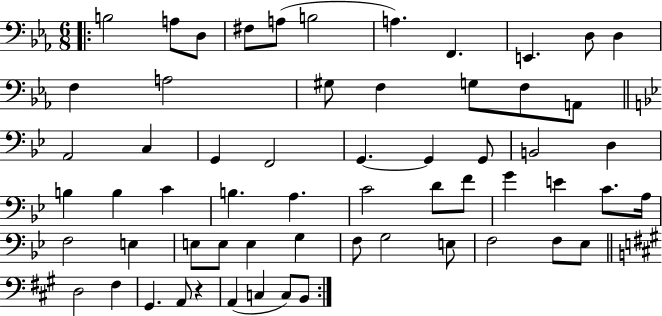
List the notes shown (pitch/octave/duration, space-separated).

B3/h A3/e D3/e F#3/e A3/e B3/h A3/q. F2/q. E2/q. D3/e D3/q F3/q A3/h G#3/e F3/q G3/e F3/e A2/e A2/h C3/q G2/q F2/h G2/q. G2/q G2/e B2/h D3/q B3/q B3/q C4/q B3/q. A3/q. C4/h D4/e F4/e G4/q E4/q C4/e. A3/s F3/h E3/q E3/e E3/e E3/q G3/q F3/e G3/h E3/e F3/h F3/e Eb3/e D3/h F#3/q G#2/q. A2/e R/q A2/q C3/q C3/e B2/e